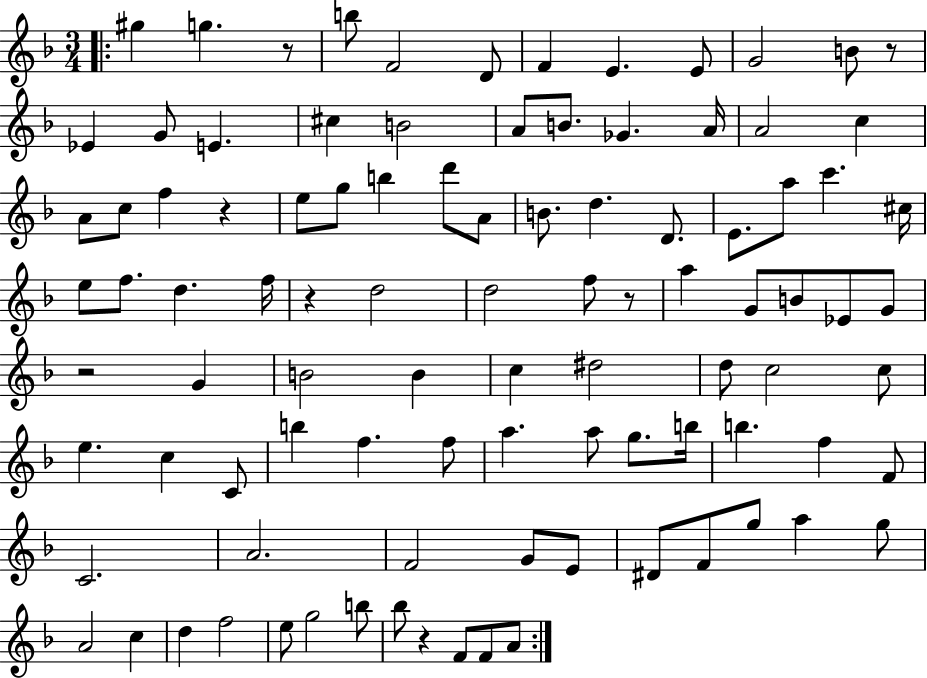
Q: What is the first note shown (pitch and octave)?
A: G#5